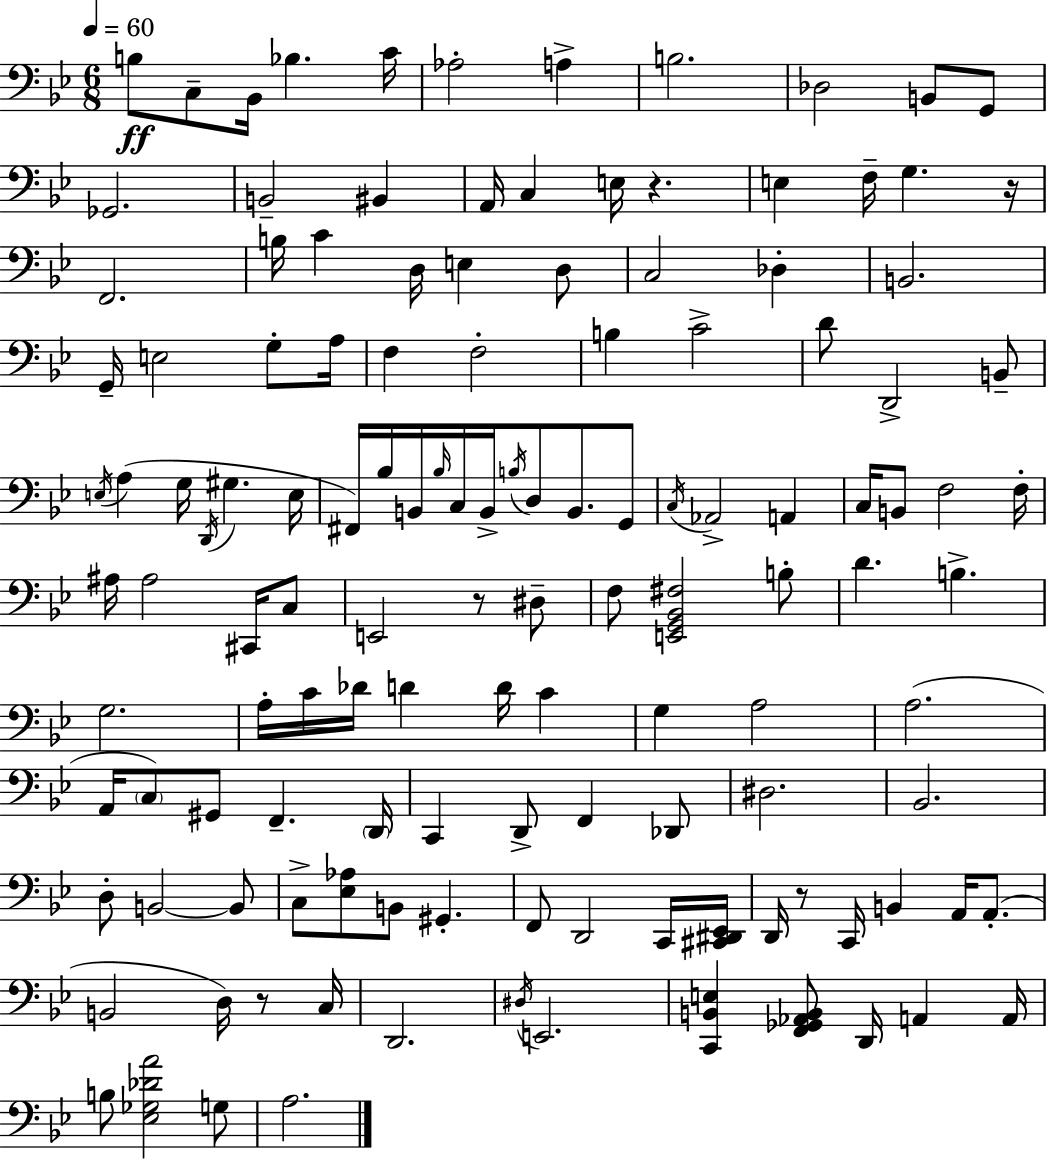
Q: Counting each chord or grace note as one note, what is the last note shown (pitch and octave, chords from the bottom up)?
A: A3